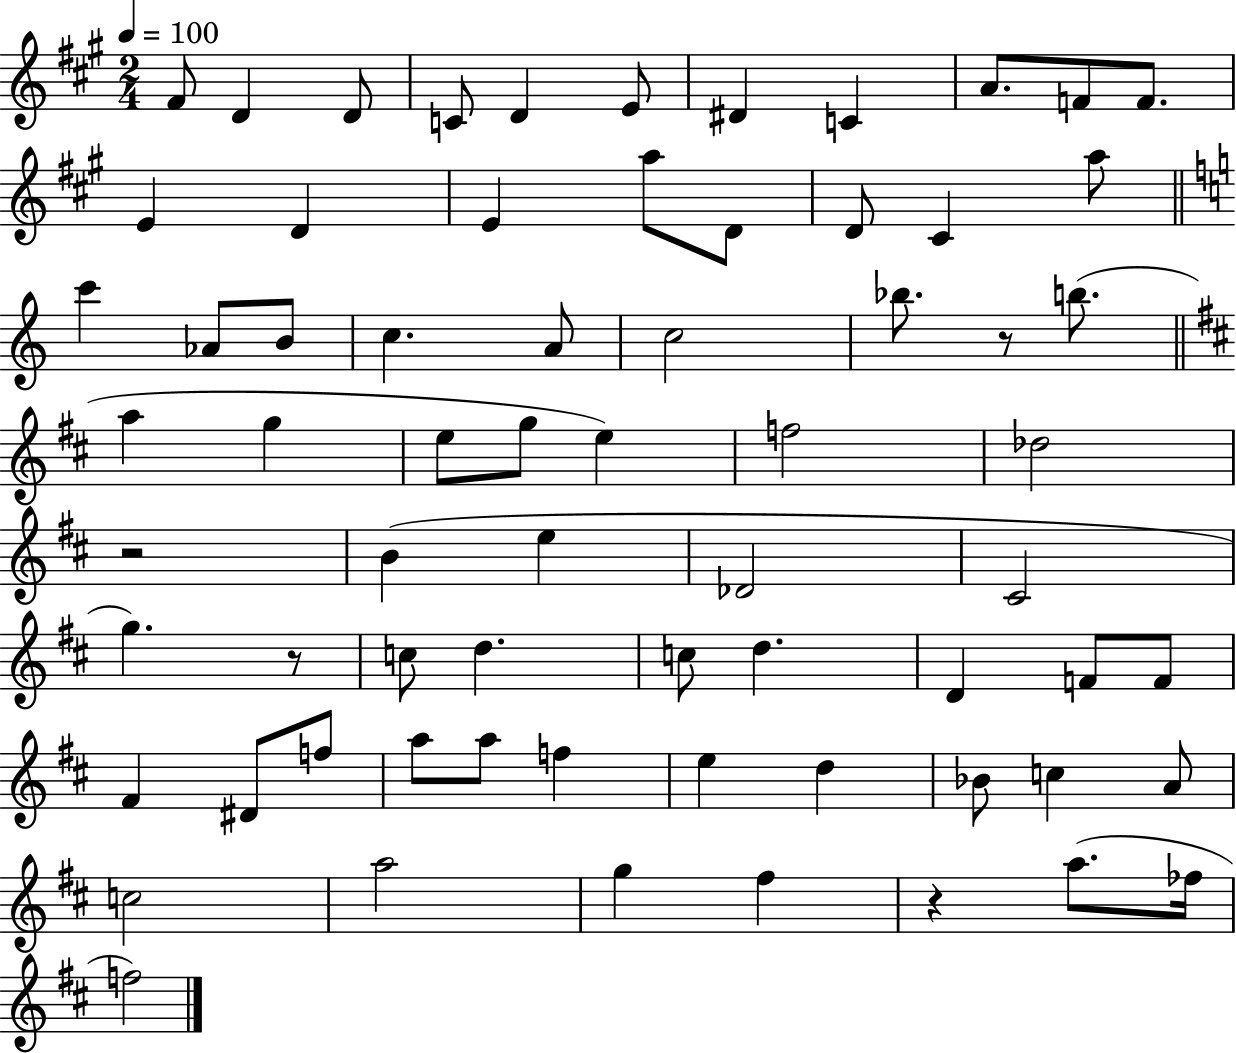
F#4/e D4/q D4/e C4/e D4/q E4/e D#4/q C4/q A4/e. F4/e F4/e. E4/q D4/q E4/q A5/e D4/e D4/e C#4/q A5/e C6/q Ab4/e B4/e C5/q. A4/e C5/h Bb5/e. R/e B5/e. A5/q G5/q E5/e G5/e E5/q F5/h Db5/h R/h B4/q E5/q Db4/h C#4/h G5/q. R/e C5/e D5/q. C5/e D5/q. D4/q F4/e F4/e F#4/q D#4/e F5/e A5/e A5/e F5/q E5/q D5/q Bb4/e C5/q A4/e C5/h A5/h G5/q F#5/q R/q A5/e. Fb5/s F5/h